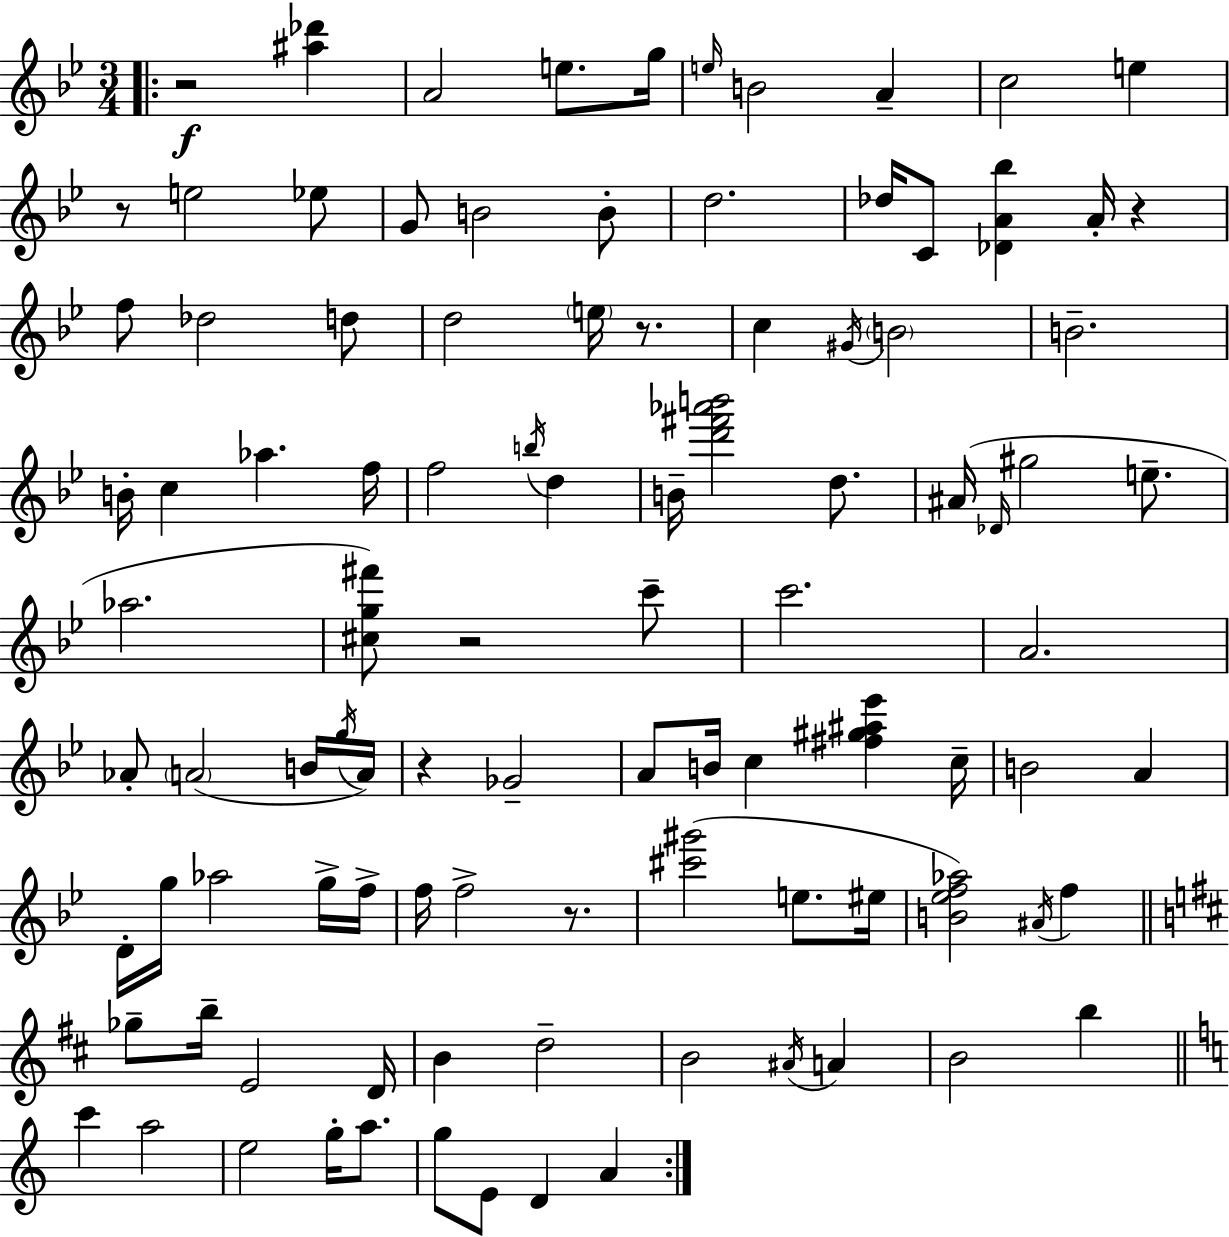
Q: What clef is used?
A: treble